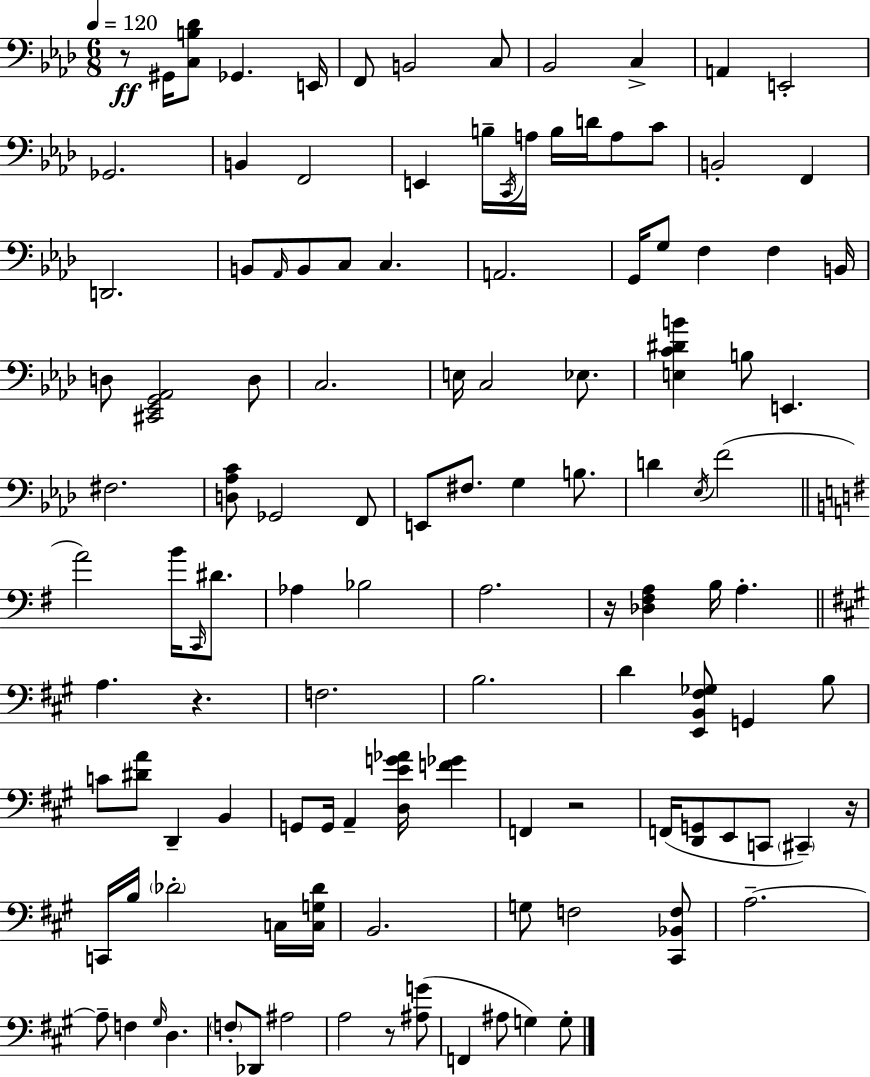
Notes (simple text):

R/e G#2/s [C3,B3,Db4]/e Gb2/q. E2/s F2/e B2/h C3/e Bb2/h C3/q A2/q E2/h Gb2/h. B2/q F2/h E2/q B3/s {C2/s} A3/s B3/s D4/s A3/e C4/e B2/h F2/q D2/h. B2/e {Ab2/s} B2/e C3/e C3/q. A2/h. G2/s G3/e F3/q F3/q B2/s D3/e [C#2,Eb2,G2,Ab2]/h D3/e C3/h. E3/s C3/h Eb3/e. [E3,C4,D#4,B4]/q B3/e E2/q. F#3/h. [D3,Ab3,C4]/e Gb2/h F2/e E2/e F#3/e. G3/q B3/e. D4/q {Eb3/s} F4/h A4/h B4/s {C2/s} D#4/e. Ab3/q Bb3/h A3/h. R/s [Db3,F#3,A3]/q B3/s A3/q. A3/q. R/q. F3/h. B3/h. D4/q [E2,B2,F#3,Gb3]/e G2/q B3/e C4/e [D#4,A4]/e D2/q B2/q G2/e G2/s A2/q [D3,E4,G4,Ab4]/s [F4,Gb4]/q F2/q R/h F2/s [D2,G2]/e E2/e C2/e C#2/q R/s C2/s B3/s Db4/h C3/s [C3,G3,Db4]/s B2/h. G3/e F3/h [C#2,Bb2,F3]/e A3/h. A3/e F3/q {G#3/s} D3/q. F3/e Db2/e A#3/h A3/h R/e [A#3,G4]/e F2/q A#3/e G3/q G3/e